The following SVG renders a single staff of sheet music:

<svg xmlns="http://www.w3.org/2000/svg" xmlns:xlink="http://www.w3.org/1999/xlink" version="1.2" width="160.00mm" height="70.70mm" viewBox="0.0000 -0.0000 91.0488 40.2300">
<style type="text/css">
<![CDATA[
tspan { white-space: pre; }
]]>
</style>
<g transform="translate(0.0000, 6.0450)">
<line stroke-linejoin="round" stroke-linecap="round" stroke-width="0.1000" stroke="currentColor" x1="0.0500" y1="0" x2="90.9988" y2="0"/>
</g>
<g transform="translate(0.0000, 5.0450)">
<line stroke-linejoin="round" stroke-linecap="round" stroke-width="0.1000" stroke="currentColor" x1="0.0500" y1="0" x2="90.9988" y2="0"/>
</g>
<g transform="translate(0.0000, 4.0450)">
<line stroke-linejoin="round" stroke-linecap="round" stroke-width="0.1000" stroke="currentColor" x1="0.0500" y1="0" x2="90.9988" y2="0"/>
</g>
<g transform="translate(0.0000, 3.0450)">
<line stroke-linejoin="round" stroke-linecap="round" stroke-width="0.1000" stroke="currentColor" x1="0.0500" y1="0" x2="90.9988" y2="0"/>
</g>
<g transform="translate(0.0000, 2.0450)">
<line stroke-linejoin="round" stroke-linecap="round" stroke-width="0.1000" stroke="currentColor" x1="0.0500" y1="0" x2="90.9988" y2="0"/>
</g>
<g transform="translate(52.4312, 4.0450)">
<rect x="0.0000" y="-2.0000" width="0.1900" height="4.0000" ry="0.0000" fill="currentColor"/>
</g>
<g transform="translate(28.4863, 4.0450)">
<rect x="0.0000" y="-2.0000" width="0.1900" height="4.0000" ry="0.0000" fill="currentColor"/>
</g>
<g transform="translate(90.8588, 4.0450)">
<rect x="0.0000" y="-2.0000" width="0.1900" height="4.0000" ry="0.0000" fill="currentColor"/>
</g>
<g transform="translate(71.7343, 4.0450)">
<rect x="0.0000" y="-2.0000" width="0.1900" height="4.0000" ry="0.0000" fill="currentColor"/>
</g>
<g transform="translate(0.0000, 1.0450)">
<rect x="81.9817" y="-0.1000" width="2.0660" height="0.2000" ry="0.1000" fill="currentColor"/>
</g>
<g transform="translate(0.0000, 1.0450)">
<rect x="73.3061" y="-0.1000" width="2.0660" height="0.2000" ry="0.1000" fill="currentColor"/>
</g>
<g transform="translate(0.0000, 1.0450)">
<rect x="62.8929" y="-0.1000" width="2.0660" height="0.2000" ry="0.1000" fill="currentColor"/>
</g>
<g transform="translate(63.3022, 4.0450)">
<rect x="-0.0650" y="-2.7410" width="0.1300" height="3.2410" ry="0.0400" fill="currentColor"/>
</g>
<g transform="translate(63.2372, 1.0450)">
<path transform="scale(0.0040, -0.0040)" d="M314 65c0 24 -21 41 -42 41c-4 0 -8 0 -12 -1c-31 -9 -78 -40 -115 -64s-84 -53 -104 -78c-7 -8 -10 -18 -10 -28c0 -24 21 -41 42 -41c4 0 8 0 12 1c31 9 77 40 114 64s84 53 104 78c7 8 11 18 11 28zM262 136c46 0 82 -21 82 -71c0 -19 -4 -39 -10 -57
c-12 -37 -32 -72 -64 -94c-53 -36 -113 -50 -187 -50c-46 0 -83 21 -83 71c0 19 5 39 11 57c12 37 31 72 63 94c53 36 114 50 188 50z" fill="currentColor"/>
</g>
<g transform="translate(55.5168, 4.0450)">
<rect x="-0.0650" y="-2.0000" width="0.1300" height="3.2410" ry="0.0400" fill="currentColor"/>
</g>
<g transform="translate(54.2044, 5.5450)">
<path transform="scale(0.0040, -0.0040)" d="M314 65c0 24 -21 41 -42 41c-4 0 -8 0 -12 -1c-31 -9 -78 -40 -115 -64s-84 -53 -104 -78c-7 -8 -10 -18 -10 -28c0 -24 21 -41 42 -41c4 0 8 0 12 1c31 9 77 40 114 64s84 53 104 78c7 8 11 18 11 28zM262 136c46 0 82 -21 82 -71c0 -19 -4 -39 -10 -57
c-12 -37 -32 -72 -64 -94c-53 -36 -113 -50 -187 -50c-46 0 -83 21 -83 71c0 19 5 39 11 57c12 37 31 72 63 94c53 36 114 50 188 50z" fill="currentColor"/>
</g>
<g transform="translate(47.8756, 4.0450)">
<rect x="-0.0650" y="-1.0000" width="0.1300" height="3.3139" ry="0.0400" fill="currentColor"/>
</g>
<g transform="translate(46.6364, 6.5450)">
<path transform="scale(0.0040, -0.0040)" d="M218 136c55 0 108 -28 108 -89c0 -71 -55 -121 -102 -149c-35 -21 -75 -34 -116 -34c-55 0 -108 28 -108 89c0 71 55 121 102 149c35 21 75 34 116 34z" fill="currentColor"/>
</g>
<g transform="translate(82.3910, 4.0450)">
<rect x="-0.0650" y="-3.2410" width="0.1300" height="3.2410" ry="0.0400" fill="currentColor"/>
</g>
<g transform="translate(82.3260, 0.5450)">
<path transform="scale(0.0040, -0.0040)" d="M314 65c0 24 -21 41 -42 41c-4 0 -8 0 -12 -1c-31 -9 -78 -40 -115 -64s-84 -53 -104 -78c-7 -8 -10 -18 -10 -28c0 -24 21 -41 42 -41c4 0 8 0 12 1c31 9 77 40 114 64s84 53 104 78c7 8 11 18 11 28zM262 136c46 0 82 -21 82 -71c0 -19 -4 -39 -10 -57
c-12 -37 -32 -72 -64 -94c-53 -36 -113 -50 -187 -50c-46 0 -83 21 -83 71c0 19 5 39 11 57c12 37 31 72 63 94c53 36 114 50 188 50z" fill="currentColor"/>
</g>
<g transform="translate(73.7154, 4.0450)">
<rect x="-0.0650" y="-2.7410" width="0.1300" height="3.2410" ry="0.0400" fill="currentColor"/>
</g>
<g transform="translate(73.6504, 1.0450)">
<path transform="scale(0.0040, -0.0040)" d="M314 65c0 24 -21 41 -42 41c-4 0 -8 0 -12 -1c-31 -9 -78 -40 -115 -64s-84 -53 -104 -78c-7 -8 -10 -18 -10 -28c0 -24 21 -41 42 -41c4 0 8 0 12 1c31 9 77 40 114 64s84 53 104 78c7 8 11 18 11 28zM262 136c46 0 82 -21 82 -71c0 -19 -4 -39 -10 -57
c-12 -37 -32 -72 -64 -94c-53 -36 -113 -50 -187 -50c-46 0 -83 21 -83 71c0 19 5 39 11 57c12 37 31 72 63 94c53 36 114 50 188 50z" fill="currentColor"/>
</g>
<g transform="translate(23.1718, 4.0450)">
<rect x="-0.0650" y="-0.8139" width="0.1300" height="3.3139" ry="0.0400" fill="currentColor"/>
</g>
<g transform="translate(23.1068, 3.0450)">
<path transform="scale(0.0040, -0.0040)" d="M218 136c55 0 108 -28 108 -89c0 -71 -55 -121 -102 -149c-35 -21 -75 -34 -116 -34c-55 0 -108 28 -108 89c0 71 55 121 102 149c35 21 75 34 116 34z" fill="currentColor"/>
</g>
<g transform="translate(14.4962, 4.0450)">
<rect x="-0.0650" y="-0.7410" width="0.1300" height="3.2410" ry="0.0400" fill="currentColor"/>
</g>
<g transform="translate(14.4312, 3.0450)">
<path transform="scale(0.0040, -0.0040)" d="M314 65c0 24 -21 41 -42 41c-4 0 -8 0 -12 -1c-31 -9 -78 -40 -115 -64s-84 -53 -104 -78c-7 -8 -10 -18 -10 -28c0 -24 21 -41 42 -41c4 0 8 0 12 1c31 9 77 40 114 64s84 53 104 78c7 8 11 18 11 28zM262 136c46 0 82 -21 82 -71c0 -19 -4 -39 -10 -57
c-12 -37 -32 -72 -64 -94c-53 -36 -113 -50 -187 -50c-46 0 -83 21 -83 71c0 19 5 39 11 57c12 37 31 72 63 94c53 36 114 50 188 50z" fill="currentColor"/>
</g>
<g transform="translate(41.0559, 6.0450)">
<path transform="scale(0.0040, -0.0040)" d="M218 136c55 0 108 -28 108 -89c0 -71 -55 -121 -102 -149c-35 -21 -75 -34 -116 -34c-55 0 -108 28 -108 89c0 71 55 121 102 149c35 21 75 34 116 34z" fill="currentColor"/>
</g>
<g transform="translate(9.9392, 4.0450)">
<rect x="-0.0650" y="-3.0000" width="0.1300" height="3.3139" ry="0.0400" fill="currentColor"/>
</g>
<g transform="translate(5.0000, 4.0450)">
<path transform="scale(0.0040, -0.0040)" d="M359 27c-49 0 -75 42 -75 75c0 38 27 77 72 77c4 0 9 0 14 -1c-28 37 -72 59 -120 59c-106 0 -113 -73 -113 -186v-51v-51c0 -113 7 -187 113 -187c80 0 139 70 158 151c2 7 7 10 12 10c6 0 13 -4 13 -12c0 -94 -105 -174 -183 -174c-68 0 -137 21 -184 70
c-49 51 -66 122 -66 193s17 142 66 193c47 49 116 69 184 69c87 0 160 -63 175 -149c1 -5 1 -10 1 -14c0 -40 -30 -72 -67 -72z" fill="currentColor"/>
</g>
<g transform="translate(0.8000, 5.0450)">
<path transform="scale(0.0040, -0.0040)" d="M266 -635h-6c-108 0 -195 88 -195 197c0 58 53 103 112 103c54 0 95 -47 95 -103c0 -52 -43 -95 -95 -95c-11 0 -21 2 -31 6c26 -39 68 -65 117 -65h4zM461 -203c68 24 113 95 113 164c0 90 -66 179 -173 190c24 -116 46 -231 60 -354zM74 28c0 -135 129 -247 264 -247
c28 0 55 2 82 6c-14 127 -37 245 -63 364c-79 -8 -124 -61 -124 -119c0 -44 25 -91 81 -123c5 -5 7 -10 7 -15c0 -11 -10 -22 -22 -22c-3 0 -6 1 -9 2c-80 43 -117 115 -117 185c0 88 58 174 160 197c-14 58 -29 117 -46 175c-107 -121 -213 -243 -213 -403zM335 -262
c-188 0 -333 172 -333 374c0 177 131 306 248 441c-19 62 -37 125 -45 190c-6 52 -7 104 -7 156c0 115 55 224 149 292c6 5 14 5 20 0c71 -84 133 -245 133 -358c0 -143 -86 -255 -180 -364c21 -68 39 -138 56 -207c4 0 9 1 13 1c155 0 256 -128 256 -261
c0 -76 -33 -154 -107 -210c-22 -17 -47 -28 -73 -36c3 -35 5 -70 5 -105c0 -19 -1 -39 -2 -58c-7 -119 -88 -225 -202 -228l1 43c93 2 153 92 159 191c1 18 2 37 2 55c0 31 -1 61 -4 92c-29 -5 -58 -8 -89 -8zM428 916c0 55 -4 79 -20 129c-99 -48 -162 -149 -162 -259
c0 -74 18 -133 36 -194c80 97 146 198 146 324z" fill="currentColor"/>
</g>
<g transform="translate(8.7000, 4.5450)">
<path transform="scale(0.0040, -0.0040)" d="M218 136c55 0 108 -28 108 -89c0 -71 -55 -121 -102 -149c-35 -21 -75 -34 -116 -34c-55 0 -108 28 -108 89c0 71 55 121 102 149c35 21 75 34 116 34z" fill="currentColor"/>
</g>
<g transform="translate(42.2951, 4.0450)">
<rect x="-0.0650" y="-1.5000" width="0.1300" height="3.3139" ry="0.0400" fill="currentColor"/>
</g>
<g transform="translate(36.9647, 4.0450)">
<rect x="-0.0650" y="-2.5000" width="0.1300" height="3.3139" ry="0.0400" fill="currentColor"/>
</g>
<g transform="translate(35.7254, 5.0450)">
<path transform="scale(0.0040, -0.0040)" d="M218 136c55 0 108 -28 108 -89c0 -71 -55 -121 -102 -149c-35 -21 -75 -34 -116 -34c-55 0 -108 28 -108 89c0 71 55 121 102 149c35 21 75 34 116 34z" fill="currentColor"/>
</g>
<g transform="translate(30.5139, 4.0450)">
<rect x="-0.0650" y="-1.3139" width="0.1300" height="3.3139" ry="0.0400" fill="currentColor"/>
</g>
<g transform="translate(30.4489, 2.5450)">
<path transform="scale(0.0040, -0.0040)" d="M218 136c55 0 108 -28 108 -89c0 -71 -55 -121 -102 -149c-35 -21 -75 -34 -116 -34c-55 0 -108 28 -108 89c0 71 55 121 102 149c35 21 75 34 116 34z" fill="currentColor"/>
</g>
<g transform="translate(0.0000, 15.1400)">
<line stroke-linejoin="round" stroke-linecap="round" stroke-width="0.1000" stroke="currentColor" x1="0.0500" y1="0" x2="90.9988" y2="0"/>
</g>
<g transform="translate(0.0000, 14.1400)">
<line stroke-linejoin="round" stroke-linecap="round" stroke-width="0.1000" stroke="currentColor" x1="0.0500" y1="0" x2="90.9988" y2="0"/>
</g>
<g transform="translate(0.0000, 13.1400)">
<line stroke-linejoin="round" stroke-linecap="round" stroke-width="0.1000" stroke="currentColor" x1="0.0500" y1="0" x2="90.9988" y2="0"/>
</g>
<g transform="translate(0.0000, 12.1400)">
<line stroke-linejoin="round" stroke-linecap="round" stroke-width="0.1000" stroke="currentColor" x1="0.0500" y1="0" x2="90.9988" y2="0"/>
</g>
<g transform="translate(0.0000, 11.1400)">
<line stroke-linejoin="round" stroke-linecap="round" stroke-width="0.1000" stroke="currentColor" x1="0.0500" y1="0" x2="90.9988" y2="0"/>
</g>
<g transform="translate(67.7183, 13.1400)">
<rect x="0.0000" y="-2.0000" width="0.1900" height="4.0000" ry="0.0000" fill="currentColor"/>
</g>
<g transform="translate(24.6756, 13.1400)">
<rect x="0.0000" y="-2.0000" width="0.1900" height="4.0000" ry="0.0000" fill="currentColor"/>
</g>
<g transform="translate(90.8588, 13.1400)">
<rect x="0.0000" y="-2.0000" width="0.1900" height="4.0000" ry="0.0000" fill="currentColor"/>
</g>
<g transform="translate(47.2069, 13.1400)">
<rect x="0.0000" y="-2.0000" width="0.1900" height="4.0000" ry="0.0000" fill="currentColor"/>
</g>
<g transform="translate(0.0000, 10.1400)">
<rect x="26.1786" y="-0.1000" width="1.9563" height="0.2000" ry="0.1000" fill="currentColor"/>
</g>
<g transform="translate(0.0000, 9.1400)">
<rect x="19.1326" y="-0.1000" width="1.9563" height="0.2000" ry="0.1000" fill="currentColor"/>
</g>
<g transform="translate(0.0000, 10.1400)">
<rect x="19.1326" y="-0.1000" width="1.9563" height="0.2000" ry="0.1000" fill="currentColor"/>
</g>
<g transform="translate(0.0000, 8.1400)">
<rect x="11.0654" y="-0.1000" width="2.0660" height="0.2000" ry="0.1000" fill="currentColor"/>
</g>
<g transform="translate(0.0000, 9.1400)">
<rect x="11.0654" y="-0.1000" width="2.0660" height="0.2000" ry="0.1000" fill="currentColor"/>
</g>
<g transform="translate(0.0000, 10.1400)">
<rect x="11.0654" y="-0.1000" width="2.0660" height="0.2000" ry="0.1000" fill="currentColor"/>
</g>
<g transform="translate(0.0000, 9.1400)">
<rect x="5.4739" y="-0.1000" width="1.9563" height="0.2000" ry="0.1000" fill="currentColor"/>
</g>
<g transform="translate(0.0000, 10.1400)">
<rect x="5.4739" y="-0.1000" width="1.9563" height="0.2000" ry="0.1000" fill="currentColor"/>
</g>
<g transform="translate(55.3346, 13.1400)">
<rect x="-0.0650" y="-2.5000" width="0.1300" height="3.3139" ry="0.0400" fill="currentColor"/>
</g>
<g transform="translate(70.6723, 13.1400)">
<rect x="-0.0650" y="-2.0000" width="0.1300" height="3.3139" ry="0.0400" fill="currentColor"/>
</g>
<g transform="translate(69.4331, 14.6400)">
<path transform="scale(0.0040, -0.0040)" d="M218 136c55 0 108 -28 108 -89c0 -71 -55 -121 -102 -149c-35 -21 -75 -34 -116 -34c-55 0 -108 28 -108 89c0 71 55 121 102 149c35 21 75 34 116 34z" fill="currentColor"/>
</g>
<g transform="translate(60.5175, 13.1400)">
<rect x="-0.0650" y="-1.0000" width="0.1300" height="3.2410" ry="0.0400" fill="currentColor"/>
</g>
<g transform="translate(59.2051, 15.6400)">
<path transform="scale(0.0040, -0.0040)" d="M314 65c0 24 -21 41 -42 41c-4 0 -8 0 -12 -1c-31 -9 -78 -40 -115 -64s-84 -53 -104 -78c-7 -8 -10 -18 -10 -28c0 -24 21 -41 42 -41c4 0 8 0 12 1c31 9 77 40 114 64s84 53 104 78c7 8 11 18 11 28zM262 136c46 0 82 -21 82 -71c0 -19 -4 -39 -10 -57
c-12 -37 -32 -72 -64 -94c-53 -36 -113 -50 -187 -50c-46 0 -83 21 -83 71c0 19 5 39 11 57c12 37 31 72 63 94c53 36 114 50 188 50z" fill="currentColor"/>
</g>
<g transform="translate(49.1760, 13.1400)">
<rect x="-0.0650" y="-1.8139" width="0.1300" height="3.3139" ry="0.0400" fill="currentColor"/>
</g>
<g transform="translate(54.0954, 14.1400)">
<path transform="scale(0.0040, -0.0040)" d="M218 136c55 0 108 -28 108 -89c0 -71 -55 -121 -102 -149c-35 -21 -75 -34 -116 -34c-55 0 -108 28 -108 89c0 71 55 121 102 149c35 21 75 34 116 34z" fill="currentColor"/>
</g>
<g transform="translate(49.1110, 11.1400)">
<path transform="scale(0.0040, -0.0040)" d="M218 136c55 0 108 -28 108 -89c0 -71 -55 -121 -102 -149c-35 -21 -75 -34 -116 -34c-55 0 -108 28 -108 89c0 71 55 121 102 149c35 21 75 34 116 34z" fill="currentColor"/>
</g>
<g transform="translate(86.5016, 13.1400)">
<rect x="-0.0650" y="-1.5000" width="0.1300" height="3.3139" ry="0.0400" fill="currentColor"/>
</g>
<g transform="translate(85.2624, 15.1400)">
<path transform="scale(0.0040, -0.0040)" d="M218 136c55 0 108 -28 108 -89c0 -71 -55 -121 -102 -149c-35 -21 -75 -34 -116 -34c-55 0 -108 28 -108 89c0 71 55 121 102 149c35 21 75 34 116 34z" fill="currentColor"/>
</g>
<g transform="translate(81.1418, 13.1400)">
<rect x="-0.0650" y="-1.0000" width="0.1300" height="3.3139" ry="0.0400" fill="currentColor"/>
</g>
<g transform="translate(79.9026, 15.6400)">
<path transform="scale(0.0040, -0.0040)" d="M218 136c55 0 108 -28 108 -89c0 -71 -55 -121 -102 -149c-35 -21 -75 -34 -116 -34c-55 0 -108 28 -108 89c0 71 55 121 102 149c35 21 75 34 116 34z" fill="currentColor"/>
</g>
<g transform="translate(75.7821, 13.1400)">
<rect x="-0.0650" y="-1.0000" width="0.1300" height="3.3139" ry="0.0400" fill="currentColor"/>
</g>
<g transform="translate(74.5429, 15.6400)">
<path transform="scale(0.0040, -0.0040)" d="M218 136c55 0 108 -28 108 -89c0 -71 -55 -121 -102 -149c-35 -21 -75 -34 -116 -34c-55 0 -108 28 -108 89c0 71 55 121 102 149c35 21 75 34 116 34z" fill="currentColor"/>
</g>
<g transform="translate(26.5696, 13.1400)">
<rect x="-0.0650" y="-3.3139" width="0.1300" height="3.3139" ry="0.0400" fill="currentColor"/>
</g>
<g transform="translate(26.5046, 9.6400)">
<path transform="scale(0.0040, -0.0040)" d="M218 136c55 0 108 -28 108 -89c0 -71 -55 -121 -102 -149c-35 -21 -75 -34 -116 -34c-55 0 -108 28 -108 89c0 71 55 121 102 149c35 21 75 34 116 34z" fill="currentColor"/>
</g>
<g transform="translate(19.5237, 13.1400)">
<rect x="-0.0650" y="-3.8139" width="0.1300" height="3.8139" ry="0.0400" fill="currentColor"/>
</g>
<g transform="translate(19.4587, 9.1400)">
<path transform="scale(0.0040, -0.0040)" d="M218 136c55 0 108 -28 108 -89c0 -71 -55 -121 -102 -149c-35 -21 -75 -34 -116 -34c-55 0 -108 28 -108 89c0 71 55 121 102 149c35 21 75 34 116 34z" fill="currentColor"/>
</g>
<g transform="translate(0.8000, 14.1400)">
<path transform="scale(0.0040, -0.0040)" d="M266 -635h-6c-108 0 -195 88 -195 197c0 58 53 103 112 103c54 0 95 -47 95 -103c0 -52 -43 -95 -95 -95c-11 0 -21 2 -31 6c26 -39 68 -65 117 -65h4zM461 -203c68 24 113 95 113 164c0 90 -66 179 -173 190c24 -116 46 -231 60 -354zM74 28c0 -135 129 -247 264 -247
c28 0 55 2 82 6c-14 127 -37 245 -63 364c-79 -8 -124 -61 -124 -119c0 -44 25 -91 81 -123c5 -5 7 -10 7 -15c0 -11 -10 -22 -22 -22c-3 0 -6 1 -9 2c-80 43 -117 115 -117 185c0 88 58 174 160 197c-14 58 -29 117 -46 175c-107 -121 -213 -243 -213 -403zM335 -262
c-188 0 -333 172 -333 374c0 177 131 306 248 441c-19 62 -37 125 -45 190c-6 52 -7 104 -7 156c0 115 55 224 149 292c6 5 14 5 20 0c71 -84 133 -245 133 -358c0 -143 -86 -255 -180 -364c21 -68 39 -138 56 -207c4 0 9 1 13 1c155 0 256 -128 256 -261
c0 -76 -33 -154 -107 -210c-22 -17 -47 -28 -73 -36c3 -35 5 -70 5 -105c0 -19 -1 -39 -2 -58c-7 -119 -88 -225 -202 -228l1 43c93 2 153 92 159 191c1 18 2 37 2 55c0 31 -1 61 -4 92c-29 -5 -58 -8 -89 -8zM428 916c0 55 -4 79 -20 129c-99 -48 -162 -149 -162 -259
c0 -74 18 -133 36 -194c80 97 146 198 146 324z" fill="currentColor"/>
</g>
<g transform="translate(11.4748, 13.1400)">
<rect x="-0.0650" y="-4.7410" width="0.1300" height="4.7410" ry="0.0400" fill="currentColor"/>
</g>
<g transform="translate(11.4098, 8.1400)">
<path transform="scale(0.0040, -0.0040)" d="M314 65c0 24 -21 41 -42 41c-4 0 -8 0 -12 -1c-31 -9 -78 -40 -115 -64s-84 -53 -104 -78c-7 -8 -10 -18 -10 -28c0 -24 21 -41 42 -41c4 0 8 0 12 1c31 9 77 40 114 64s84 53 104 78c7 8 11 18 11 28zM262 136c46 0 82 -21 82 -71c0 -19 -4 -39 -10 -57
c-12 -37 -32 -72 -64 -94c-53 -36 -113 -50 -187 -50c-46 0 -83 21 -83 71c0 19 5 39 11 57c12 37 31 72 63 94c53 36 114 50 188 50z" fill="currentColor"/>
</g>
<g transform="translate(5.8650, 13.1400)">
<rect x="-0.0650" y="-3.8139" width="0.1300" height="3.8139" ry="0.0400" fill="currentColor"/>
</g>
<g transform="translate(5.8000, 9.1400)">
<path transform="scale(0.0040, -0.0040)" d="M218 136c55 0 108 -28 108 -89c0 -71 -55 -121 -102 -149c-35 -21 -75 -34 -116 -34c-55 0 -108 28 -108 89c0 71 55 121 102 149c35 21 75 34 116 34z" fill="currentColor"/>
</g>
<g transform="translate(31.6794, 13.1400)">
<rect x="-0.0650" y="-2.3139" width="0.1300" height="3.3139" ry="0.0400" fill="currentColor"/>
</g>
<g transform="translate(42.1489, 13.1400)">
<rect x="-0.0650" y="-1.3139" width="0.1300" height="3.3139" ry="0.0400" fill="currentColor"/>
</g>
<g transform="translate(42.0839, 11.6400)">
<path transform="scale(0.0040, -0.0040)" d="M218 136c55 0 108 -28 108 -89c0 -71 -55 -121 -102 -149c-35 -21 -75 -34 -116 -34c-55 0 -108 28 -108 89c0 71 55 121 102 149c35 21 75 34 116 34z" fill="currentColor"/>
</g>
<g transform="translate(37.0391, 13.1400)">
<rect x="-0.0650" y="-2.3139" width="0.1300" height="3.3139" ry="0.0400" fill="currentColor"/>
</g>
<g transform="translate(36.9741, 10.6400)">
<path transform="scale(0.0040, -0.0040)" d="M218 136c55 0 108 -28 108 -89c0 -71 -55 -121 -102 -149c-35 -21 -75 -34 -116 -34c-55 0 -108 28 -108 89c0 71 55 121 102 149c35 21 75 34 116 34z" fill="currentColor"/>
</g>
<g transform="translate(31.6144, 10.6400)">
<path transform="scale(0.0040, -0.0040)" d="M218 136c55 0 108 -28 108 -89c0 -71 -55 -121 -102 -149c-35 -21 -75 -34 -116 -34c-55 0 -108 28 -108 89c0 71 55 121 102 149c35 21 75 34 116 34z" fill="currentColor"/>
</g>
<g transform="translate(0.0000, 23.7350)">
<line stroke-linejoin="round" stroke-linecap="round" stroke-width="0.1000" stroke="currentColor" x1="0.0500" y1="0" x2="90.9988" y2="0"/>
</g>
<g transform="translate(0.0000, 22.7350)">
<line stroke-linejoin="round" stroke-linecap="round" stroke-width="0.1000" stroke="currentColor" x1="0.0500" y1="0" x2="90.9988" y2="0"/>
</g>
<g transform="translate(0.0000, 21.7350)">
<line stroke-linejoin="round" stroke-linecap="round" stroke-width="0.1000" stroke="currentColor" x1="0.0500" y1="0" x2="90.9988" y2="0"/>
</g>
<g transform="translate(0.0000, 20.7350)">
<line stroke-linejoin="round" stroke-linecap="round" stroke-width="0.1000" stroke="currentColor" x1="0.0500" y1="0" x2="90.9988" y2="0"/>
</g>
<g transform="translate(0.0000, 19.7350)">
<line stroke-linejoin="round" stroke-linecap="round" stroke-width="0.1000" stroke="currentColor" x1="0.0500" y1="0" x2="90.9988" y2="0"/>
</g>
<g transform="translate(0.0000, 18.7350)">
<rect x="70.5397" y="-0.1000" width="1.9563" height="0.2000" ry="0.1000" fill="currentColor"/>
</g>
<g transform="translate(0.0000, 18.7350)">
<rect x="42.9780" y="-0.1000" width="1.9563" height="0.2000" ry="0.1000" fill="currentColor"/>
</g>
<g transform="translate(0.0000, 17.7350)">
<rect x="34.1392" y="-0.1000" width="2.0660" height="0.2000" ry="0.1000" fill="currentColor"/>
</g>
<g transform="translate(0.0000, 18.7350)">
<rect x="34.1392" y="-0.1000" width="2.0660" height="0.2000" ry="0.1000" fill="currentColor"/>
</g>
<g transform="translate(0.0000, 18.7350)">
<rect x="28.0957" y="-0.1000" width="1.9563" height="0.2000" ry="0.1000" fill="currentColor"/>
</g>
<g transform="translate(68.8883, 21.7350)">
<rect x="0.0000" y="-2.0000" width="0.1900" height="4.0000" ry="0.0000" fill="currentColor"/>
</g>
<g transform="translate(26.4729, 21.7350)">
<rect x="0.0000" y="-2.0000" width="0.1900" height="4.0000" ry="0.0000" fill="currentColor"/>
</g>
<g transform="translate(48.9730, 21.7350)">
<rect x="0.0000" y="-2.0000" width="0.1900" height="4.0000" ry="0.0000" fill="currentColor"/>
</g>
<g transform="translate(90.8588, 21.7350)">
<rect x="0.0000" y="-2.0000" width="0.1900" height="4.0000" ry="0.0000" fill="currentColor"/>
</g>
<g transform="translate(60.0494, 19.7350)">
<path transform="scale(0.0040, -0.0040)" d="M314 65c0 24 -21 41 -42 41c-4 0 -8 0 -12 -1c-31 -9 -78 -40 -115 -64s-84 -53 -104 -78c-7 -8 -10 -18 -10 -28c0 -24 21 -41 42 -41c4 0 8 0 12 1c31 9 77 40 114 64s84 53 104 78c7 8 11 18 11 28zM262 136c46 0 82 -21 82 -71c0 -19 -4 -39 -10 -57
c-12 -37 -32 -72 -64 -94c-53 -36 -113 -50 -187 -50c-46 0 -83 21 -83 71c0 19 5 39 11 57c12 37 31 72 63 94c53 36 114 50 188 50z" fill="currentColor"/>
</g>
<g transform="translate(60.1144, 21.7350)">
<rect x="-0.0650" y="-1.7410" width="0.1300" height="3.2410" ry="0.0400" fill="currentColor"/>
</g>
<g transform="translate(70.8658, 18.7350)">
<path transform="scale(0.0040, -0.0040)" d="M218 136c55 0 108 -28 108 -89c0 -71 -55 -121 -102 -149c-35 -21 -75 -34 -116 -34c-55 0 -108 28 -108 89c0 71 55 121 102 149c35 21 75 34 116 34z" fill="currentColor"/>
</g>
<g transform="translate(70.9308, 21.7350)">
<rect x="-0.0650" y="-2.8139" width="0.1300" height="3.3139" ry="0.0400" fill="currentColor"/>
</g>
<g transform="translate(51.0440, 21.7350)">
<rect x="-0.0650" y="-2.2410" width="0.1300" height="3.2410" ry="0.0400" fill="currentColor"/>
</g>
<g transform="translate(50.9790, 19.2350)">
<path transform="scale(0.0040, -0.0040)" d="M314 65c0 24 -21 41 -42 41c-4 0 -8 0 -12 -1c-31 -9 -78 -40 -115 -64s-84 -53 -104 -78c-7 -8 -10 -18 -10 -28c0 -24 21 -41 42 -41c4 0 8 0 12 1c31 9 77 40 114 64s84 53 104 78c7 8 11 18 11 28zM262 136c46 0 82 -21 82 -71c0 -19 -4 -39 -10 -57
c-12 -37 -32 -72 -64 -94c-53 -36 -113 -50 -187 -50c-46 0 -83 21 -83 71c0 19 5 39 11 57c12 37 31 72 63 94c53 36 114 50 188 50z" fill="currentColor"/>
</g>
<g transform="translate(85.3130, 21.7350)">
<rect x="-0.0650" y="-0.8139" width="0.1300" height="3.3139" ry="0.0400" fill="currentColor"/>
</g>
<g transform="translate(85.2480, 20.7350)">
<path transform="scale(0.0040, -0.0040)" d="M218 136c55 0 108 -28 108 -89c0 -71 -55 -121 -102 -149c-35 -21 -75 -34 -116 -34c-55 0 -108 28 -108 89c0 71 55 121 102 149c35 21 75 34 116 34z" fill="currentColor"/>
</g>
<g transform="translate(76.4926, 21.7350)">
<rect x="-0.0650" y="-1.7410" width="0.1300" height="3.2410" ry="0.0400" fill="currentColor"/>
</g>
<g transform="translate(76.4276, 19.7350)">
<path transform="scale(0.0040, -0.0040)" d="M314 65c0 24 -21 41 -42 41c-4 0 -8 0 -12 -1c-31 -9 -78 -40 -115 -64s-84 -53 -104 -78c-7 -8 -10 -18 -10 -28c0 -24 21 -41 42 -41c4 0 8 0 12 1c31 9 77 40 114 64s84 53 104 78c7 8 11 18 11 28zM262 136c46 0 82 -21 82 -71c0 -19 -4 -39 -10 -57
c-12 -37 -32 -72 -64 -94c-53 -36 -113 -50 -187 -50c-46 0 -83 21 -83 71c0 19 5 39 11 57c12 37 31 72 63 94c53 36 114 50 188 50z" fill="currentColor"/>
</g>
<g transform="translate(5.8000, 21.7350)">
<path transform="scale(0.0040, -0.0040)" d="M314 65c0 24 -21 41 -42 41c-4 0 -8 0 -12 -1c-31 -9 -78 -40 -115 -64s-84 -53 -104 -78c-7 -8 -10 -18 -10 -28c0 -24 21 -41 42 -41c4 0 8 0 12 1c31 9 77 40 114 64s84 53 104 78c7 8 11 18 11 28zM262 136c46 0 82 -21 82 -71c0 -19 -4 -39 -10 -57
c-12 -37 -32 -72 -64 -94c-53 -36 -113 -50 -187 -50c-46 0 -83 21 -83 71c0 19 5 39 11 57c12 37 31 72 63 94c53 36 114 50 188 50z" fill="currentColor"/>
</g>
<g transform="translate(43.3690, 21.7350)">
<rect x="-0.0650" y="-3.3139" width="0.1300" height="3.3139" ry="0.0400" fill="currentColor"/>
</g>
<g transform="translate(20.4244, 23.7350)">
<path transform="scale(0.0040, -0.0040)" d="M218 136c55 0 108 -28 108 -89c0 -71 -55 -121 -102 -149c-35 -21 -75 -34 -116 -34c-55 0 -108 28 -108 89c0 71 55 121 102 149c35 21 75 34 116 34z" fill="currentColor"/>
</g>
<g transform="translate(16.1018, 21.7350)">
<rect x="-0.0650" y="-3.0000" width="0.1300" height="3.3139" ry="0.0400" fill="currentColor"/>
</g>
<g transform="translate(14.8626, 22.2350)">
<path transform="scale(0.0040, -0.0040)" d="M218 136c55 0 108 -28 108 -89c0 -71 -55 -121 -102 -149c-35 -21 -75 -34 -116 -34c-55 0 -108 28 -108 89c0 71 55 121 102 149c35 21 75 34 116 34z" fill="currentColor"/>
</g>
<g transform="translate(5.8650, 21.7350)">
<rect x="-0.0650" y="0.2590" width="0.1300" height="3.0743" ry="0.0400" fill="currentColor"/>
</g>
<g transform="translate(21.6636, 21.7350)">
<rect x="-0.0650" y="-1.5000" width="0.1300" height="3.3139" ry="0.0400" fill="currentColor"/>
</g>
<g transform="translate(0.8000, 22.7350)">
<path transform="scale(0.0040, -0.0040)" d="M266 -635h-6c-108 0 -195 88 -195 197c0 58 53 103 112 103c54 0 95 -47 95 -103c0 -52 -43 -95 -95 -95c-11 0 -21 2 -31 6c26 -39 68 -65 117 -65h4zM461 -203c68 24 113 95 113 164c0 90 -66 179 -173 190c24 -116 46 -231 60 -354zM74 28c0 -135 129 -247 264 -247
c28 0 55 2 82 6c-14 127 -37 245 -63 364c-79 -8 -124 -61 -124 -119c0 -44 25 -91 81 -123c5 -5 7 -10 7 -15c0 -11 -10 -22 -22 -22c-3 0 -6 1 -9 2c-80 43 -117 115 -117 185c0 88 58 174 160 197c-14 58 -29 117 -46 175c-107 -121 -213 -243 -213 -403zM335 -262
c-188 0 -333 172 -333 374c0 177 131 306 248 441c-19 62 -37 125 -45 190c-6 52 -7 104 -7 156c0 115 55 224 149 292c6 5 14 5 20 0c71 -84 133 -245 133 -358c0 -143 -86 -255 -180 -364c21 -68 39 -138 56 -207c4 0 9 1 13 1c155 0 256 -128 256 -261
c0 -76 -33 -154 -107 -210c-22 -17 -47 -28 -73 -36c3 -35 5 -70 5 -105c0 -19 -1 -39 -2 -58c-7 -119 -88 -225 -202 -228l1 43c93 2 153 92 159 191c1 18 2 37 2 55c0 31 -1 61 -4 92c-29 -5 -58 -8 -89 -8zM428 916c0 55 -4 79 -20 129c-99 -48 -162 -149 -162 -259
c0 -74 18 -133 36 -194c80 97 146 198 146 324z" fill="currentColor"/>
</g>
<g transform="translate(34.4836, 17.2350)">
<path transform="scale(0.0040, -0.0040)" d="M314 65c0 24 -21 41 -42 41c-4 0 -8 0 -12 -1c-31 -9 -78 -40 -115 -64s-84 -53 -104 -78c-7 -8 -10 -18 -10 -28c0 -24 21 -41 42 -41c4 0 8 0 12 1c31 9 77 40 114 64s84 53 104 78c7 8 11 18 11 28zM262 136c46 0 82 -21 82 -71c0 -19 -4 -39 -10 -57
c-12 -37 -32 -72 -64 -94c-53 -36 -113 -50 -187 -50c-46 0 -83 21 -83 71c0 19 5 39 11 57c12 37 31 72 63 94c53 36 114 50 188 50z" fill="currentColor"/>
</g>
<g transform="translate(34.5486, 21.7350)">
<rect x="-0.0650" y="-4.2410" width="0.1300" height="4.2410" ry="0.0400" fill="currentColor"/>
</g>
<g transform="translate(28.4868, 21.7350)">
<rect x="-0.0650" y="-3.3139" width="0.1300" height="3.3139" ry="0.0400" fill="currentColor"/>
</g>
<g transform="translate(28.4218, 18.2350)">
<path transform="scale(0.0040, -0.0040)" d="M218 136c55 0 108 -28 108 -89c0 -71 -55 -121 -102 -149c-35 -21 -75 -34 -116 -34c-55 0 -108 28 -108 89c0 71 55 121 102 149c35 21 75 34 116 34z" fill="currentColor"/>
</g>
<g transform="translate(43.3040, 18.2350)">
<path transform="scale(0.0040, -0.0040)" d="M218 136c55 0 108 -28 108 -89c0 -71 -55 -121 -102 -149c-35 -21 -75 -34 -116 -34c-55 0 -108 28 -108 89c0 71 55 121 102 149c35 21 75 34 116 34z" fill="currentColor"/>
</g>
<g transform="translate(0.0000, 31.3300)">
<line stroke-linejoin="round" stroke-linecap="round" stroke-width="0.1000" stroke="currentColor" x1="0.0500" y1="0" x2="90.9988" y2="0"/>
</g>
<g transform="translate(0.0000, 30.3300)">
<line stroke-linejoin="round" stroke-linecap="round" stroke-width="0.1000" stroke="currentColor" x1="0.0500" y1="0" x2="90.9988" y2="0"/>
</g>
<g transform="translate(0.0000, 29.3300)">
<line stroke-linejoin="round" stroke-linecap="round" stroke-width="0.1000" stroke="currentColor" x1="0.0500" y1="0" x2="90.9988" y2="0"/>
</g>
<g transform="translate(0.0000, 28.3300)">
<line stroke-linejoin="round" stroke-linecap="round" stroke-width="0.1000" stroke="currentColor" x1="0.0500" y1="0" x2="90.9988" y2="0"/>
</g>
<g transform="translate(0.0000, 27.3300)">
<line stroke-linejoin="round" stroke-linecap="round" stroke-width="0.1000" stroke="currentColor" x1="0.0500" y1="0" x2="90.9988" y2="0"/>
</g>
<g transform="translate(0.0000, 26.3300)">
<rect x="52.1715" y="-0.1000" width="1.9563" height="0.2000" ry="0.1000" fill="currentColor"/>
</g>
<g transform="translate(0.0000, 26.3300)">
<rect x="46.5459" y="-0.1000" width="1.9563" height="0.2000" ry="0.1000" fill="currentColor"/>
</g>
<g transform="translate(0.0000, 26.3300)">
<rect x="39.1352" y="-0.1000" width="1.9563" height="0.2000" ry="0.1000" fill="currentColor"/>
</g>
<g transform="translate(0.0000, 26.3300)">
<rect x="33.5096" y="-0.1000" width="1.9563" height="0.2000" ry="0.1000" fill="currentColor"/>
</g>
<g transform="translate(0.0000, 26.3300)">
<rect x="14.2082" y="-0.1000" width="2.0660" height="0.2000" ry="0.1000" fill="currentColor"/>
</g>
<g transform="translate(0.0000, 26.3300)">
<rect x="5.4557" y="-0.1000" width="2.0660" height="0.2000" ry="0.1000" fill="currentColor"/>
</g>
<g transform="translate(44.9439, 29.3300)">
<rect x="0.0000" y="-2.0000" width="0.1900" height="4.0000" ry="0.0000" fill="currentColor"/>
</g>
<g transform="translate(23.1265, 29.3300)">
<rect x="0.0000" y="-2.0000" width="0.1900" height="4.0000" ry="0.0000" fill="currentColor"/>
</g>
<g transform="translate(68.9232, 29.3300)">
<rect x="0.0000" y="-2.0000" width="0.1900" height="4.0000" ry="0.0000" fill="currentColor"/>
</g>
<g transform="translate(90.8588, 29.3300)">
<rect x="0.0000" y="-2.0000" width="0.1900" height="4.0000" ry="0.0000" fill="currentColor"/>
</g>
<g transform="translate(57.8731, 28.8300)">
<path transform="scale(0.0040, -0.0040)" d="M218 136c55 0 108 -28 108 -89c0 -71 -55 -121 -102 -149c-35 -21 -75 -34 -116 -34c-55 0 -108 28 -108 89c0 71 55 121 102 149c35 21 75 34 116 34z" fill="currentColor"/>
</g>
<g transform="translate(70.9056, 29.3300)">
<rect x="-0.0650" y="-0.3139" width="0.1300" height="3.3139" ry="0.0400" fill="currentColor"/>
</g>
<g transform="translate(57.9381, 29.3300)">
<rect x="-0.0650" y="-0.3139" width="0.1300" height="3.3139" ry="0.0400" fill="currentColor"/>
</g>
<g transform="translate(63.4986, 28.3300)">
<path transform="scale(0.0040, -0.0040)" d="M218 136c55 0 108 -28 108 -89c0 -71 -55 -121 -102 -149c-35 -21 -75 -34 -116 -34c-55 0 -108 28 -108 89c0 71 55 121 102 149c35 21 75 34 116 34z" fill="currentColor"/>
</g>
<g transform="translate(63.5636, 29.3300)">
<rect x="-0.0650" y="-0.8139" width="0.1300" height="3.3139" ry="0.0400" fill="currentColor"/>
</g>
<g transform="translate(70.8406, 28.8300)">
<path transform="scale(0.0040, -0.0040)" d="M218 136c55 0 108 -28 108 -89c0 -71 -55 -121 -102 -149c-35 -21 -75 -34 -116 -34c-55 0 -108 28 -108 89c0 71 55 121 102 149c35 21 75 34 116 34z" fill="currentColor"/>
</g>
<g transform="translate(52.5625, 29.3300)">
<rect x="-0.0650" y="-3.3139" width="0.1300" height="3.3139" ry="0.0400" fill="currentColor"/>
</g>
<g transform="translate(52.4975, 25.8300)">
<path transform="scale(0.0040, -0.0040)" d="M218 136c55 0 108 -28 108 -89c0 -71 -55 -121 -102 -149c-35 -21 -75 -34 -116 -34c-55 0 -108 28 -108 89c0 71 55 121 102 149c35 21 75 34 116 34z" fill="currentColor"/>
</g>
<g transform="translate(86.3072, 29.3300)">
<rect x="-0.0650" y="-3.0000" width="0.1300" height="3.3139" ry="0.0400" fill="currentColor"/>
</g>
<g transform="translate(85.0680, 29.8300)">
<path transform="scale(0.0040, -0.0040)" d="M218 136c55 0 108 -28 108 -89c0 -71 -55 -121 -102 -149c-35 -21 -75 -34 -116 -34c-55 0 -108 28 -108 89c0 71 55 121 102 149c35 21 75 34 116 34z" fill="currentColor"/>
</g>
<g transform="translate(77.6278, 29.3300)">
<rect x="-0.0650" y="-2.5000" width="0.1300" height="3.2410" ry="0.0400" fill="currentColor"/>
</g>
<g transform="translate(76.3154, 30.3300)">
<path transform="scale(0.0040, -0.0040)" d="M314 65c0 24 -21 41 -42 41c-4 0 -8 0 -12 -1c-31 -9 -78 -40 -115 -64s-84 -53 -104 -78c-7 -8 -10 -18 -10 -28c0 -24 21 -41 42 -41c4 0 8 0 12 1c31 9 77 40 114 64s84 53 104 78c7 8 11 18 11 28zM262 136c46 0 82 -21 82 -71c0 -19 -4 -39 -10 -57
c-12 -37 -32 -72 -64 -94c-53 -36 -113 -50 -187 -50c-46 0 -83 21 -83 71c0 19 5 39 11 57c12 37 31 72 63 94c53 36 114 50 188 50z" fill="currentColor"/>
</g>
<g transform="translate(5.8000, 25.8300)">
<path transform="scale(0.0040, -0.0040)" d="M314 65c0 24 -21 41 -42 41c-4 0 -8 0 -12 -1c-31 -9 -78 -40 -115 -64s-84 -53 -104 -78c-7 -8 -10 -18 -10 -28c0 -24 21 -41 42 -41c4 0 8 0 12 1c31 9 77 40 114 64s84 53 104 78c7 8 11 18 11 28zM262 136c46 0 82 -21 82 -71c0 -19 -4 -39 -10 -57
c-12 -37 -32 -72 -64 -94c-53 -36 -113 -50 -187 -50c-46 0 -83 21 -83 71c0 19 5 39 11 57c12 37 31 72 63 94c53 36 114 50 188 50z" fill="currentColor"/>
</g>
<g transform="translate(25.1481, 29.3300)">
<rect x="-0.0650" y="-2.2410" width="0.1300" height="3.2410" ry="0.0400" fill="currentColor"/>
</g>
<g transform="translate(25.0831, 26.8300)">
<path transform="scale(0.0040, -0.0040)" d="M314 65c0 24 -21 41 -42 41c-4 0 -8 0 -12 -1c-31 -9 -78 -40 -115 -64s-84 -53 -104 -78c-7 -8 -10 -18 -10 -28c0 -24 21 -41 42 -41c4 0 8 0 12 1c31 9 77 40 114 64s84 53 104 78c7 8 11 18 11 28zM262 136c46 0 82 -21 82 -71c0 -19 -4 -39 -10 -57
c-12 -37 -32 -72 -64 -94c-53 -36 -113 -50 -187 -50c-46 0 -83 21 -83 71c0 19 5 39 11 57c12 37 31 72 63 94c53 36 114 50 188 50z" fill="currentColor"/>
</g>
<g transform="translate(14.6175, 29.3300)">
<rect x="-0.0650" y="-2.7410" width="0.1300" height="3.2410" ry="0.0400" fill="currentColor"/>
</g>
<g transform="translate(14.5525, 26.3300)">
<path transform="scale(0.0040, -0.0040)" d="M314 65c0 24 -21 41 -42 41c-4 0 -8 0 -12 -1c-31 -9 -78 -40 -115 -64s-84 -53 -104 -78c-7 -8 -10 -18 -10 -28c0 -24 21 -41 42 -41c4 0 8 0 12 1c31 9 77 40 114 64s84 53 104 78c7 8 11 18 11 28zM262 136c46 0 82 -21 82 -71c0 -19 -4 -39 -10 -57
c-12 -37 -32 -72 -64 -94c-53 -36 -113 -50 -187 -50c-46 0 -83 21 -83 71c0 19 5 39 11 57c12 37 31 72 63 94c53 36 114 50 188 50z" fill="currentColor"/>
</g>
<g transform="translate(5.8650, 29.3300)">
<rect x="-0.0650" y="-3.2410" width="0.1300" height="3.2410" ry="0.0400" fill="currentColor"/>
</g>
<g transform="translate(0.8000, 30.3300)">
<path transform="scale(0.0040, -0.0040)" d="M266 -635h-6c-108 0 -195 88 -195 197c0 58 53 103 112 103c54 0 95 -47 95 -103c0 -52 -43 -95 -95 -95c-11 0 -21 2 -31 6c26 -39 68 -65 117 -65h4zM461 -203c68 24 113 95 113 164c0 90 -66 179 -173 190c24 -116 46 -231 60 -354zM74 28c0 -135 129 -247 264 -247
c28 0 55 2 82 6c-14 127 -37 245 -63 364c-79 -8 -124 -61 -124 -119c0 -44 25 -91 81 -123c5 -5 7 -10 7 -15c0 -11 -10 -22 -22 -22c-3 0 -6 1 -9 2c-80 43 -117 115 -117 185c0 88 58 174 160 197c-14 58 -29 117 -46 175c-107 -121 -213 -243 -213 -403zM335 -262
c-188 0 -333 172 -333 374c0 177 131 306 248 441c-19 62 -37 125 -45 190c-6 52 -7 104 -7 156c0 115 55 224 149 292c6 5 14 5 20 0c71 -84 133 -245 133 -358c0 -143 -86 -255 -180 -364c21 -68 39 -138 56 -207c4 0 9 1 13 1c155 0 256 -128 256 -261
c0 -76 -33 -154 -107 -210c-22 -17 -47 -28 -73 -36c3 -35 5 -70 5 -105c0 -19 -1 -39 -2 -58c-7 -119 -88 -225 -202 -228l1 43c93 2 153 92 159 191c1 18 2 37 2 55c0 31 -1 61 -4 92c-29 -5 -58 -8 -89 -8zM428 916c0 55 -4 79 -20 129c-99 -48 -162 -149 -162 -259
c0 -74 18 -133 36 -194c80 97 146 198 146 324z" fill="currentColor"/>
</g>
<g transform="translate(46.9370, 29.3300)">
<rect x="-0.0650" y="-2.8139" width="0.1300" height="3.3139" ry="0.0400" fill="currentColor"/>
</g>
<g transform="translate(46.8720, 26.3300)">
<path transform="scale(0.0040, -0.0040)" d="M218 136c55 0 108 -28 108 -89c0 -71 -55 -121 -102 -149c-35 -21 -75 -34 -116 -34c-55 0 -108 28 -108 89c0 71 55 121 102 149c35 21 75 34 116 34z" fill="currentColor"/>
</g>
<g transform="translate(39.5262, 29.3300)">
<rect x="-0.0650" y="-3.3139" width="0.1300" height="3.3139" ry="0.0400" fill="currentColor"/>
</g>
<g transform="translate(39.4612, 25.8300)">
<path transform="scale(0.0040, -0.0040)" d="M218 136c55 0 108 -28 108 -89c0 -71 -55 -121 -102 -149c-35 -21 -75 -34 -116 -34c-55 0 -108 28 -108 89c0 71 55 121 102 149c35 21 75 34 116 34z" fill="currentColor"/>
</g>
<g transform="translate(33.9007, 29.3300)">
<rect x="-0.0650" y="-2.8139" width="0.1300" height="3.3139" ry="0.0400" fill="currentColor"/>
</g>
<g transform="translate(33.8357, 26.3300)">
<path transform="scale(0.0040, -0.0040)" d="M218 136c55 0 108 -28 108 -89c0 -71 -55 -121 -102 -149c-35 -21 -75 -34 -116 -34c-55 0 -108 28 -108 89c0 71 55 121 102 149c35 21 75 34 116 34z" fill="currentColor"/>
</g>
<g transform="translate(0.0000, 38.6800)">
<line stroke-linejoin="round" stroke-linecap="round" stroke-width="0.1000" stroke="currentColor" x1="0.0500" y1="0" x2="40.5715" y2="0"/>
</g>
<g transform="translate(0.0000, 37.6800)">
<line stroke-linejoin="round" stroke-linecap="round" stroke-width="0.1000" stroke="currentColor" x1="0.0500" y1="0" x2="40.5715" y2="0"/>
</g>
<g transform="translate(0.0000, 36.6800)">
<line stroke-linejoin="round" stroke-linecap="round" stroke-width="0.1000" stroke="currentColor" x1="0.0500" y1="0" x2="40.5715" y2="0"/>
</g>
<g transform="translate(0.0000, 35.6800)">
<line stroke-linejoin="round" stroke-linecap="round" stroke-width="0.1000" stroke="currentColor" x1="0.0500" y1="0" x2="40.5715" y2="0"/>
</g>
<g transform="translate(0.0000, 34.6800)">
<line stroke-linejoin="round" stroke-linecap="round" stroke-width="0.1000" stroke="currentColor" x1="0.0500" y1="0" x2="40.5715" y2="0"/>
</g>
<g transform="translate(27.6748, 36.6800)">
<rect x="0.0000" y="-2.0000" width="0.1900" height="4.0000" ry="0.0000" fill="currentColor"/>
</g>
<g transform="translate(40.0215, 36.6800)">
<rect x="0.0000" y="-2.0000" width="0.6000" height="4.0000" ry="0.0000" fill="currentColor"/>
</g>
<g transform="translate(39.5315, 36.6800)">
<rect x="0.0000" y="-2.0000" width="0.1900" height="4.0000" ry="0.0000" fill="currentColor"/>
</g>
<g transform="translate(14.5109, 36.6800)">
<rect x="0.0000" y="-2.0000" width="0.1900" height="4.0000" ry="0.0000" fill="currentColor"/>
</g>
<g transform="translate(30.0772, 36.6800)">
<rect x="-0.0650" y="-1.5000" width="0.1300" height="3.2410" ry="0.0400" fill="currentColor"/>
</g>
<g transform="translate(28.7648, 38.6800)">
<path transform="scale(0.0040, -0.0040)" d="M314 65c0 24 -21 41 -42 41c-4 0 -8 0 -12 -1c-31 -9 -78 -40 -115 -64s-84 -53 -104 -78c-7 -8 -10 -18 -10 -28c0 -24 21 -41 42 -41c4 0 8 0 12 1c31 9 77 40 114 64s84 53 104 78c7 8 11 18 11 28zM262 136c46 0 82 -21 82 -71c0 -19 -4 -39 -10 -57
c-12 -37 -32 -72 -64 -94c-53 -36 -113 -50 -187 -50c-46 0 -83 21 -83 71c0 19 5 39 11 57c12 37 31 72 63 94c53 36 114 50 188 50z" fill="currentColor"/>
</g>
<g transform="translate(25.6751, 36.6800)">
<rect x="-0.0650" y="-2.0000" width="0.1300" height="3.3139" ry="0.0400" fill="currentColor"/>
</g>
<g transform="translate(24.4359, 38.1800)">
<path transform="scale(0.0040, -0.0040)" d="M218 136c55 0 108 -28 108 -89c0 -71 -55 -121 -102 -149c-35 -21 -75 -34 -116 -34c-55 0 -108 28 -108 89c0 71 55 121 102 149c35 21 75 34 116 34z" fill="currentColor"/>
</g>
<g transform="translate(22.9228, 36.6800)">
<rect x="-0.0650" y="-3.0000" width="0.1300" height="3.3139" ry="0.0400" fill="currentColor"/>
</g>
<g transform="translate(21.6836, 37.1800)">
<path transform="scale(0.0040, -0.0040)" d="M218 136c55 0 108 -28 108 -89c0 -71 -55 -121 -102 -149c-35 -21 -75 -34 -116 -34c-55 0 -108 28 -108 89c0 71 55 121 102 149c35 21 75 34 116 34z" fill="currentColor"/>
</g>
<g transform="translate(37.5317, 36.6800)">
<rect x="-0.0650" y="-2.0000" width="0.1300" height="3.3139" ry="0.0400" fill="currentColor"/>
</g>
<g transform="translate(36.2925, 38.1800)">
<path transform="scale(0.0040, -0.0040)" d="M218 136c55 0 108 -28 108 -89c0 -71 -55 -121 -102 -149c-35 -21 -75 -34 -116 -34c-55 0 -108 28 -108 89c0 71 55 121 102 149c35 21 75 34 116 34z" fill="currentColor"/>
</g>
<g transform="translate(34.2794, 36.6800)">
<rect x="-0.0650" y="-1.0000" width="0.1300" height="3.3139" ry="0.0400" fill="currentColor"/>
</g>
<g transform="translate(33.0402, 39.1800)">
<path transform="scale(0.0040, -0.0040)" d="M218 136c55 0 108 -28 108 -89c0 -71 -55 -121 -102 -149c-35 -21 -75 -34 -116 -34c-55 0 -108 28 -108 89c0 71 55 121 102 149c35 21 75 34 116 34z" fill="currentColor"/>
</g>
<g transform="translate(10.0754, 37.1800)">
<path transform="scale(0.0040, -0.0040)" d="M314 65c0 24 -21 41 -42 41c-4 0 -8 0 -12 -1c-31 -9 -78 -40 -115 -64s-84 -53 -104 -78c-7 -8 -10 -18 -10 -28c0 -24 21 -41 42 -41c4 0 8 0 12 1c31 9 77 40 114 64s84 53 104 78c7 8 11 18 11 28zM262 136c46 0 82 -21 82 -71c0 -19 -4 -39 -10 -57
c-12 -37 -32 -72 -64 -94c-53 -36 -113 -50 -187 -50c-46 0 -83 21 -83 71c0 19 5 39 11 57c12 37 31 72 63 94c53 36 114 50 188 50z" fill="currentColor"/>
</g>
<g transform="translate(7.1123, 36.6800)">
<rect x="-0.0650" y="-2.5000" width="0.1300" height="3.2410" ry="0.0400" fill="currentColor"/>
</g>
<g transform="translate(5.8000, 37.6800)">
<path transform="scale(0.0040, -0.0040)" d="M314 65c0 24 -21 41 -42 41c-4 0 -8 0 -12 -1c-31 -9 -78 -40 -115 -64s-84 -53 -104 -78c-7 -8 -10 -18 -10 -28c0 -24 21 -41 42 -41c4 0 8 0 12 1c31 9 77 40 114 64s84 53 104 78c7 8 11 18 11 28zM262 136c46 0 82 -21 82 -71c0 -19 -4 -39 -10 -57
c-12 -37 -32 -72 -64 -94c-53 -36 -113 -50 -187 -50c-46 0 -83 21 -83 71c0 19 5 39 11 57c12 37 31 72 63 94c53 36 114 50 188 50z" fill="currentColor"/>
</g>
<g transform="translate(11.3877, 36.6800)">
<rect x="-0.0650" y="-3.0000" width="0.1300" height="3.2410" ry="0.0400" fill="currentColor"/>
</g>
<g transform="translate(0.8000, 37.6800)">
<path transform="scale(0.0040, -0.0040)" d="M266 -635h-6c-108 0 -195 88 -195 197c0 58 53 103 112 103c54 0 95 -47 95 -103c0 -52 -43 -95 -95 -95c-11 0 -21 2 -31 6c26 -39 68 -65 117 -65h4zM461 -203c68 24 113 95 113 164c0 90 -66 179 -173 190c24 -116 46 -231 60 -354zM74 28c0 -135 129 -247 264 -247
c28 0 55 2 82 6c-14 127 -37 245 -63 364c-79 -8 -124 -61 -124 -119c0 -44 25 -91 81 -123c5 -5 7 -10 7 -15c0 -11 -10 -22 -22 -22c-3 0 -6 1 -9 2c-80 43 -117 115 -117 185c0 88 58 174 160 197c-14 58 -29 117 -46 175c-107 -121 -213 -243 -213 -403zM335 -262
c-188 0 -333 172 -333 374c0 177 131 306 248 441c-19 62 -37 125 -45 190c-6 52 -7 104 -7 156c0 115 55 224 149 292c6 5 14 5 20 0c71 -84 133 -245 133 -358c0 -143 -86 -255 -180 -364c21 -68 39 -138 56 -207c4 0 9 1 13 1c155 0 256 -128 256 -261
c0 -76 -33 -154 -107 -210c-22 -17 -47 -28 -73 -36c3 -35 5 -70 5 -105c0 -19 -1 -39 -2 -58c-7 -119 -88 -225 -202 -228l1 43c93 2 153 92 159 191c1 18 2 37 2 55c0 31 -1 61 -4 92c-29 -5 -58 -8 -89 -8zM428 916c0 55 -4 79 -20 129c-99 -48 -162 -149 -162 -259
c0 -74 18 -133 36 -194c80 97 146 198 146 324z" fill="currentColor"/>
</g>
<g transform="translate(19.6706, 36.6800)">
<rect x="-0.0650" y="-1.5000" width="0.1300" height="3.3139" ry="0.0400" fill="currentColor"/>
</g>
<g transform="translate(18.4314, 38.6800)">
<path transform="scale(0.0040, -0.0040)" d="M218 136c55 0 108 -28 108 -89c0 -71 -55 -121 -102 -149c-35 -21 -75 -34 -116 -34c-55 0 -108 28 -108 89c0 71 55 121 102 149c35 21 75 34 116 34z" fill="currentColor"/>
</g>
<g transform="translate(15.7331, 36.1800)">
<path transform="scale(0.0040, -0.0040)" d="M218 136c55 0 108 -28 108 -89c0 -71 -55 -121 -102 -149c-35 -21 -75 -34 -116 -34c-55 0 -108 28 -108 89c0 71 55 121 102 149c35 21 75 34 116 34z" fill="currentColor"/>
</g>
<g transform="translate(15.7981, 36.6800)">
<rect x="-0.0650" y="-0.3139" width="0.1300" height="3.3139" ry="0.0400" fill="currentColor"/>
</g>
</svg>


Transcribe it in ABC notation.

X:1
T:
M:C
L:1/8
K:C
A2 d4 d2 | e2 G2 E2 D2 | F4 a4 | a4 b4 |
c'2 e'4 c'2 | b2 g2 g2 e2 | f2 G2 D4 | F2 D2 D2 E2 |
B4 A2 E2 | b2 d'4 b2 | g4 f4 | a2 f4 d2 |
b4 a4 | g4 a2 b2 | a2 b2 c2 d2 | c2 G4 A2 |
G4 A4 | c2 E2 A2 F2 | E4 D2 F2 |]